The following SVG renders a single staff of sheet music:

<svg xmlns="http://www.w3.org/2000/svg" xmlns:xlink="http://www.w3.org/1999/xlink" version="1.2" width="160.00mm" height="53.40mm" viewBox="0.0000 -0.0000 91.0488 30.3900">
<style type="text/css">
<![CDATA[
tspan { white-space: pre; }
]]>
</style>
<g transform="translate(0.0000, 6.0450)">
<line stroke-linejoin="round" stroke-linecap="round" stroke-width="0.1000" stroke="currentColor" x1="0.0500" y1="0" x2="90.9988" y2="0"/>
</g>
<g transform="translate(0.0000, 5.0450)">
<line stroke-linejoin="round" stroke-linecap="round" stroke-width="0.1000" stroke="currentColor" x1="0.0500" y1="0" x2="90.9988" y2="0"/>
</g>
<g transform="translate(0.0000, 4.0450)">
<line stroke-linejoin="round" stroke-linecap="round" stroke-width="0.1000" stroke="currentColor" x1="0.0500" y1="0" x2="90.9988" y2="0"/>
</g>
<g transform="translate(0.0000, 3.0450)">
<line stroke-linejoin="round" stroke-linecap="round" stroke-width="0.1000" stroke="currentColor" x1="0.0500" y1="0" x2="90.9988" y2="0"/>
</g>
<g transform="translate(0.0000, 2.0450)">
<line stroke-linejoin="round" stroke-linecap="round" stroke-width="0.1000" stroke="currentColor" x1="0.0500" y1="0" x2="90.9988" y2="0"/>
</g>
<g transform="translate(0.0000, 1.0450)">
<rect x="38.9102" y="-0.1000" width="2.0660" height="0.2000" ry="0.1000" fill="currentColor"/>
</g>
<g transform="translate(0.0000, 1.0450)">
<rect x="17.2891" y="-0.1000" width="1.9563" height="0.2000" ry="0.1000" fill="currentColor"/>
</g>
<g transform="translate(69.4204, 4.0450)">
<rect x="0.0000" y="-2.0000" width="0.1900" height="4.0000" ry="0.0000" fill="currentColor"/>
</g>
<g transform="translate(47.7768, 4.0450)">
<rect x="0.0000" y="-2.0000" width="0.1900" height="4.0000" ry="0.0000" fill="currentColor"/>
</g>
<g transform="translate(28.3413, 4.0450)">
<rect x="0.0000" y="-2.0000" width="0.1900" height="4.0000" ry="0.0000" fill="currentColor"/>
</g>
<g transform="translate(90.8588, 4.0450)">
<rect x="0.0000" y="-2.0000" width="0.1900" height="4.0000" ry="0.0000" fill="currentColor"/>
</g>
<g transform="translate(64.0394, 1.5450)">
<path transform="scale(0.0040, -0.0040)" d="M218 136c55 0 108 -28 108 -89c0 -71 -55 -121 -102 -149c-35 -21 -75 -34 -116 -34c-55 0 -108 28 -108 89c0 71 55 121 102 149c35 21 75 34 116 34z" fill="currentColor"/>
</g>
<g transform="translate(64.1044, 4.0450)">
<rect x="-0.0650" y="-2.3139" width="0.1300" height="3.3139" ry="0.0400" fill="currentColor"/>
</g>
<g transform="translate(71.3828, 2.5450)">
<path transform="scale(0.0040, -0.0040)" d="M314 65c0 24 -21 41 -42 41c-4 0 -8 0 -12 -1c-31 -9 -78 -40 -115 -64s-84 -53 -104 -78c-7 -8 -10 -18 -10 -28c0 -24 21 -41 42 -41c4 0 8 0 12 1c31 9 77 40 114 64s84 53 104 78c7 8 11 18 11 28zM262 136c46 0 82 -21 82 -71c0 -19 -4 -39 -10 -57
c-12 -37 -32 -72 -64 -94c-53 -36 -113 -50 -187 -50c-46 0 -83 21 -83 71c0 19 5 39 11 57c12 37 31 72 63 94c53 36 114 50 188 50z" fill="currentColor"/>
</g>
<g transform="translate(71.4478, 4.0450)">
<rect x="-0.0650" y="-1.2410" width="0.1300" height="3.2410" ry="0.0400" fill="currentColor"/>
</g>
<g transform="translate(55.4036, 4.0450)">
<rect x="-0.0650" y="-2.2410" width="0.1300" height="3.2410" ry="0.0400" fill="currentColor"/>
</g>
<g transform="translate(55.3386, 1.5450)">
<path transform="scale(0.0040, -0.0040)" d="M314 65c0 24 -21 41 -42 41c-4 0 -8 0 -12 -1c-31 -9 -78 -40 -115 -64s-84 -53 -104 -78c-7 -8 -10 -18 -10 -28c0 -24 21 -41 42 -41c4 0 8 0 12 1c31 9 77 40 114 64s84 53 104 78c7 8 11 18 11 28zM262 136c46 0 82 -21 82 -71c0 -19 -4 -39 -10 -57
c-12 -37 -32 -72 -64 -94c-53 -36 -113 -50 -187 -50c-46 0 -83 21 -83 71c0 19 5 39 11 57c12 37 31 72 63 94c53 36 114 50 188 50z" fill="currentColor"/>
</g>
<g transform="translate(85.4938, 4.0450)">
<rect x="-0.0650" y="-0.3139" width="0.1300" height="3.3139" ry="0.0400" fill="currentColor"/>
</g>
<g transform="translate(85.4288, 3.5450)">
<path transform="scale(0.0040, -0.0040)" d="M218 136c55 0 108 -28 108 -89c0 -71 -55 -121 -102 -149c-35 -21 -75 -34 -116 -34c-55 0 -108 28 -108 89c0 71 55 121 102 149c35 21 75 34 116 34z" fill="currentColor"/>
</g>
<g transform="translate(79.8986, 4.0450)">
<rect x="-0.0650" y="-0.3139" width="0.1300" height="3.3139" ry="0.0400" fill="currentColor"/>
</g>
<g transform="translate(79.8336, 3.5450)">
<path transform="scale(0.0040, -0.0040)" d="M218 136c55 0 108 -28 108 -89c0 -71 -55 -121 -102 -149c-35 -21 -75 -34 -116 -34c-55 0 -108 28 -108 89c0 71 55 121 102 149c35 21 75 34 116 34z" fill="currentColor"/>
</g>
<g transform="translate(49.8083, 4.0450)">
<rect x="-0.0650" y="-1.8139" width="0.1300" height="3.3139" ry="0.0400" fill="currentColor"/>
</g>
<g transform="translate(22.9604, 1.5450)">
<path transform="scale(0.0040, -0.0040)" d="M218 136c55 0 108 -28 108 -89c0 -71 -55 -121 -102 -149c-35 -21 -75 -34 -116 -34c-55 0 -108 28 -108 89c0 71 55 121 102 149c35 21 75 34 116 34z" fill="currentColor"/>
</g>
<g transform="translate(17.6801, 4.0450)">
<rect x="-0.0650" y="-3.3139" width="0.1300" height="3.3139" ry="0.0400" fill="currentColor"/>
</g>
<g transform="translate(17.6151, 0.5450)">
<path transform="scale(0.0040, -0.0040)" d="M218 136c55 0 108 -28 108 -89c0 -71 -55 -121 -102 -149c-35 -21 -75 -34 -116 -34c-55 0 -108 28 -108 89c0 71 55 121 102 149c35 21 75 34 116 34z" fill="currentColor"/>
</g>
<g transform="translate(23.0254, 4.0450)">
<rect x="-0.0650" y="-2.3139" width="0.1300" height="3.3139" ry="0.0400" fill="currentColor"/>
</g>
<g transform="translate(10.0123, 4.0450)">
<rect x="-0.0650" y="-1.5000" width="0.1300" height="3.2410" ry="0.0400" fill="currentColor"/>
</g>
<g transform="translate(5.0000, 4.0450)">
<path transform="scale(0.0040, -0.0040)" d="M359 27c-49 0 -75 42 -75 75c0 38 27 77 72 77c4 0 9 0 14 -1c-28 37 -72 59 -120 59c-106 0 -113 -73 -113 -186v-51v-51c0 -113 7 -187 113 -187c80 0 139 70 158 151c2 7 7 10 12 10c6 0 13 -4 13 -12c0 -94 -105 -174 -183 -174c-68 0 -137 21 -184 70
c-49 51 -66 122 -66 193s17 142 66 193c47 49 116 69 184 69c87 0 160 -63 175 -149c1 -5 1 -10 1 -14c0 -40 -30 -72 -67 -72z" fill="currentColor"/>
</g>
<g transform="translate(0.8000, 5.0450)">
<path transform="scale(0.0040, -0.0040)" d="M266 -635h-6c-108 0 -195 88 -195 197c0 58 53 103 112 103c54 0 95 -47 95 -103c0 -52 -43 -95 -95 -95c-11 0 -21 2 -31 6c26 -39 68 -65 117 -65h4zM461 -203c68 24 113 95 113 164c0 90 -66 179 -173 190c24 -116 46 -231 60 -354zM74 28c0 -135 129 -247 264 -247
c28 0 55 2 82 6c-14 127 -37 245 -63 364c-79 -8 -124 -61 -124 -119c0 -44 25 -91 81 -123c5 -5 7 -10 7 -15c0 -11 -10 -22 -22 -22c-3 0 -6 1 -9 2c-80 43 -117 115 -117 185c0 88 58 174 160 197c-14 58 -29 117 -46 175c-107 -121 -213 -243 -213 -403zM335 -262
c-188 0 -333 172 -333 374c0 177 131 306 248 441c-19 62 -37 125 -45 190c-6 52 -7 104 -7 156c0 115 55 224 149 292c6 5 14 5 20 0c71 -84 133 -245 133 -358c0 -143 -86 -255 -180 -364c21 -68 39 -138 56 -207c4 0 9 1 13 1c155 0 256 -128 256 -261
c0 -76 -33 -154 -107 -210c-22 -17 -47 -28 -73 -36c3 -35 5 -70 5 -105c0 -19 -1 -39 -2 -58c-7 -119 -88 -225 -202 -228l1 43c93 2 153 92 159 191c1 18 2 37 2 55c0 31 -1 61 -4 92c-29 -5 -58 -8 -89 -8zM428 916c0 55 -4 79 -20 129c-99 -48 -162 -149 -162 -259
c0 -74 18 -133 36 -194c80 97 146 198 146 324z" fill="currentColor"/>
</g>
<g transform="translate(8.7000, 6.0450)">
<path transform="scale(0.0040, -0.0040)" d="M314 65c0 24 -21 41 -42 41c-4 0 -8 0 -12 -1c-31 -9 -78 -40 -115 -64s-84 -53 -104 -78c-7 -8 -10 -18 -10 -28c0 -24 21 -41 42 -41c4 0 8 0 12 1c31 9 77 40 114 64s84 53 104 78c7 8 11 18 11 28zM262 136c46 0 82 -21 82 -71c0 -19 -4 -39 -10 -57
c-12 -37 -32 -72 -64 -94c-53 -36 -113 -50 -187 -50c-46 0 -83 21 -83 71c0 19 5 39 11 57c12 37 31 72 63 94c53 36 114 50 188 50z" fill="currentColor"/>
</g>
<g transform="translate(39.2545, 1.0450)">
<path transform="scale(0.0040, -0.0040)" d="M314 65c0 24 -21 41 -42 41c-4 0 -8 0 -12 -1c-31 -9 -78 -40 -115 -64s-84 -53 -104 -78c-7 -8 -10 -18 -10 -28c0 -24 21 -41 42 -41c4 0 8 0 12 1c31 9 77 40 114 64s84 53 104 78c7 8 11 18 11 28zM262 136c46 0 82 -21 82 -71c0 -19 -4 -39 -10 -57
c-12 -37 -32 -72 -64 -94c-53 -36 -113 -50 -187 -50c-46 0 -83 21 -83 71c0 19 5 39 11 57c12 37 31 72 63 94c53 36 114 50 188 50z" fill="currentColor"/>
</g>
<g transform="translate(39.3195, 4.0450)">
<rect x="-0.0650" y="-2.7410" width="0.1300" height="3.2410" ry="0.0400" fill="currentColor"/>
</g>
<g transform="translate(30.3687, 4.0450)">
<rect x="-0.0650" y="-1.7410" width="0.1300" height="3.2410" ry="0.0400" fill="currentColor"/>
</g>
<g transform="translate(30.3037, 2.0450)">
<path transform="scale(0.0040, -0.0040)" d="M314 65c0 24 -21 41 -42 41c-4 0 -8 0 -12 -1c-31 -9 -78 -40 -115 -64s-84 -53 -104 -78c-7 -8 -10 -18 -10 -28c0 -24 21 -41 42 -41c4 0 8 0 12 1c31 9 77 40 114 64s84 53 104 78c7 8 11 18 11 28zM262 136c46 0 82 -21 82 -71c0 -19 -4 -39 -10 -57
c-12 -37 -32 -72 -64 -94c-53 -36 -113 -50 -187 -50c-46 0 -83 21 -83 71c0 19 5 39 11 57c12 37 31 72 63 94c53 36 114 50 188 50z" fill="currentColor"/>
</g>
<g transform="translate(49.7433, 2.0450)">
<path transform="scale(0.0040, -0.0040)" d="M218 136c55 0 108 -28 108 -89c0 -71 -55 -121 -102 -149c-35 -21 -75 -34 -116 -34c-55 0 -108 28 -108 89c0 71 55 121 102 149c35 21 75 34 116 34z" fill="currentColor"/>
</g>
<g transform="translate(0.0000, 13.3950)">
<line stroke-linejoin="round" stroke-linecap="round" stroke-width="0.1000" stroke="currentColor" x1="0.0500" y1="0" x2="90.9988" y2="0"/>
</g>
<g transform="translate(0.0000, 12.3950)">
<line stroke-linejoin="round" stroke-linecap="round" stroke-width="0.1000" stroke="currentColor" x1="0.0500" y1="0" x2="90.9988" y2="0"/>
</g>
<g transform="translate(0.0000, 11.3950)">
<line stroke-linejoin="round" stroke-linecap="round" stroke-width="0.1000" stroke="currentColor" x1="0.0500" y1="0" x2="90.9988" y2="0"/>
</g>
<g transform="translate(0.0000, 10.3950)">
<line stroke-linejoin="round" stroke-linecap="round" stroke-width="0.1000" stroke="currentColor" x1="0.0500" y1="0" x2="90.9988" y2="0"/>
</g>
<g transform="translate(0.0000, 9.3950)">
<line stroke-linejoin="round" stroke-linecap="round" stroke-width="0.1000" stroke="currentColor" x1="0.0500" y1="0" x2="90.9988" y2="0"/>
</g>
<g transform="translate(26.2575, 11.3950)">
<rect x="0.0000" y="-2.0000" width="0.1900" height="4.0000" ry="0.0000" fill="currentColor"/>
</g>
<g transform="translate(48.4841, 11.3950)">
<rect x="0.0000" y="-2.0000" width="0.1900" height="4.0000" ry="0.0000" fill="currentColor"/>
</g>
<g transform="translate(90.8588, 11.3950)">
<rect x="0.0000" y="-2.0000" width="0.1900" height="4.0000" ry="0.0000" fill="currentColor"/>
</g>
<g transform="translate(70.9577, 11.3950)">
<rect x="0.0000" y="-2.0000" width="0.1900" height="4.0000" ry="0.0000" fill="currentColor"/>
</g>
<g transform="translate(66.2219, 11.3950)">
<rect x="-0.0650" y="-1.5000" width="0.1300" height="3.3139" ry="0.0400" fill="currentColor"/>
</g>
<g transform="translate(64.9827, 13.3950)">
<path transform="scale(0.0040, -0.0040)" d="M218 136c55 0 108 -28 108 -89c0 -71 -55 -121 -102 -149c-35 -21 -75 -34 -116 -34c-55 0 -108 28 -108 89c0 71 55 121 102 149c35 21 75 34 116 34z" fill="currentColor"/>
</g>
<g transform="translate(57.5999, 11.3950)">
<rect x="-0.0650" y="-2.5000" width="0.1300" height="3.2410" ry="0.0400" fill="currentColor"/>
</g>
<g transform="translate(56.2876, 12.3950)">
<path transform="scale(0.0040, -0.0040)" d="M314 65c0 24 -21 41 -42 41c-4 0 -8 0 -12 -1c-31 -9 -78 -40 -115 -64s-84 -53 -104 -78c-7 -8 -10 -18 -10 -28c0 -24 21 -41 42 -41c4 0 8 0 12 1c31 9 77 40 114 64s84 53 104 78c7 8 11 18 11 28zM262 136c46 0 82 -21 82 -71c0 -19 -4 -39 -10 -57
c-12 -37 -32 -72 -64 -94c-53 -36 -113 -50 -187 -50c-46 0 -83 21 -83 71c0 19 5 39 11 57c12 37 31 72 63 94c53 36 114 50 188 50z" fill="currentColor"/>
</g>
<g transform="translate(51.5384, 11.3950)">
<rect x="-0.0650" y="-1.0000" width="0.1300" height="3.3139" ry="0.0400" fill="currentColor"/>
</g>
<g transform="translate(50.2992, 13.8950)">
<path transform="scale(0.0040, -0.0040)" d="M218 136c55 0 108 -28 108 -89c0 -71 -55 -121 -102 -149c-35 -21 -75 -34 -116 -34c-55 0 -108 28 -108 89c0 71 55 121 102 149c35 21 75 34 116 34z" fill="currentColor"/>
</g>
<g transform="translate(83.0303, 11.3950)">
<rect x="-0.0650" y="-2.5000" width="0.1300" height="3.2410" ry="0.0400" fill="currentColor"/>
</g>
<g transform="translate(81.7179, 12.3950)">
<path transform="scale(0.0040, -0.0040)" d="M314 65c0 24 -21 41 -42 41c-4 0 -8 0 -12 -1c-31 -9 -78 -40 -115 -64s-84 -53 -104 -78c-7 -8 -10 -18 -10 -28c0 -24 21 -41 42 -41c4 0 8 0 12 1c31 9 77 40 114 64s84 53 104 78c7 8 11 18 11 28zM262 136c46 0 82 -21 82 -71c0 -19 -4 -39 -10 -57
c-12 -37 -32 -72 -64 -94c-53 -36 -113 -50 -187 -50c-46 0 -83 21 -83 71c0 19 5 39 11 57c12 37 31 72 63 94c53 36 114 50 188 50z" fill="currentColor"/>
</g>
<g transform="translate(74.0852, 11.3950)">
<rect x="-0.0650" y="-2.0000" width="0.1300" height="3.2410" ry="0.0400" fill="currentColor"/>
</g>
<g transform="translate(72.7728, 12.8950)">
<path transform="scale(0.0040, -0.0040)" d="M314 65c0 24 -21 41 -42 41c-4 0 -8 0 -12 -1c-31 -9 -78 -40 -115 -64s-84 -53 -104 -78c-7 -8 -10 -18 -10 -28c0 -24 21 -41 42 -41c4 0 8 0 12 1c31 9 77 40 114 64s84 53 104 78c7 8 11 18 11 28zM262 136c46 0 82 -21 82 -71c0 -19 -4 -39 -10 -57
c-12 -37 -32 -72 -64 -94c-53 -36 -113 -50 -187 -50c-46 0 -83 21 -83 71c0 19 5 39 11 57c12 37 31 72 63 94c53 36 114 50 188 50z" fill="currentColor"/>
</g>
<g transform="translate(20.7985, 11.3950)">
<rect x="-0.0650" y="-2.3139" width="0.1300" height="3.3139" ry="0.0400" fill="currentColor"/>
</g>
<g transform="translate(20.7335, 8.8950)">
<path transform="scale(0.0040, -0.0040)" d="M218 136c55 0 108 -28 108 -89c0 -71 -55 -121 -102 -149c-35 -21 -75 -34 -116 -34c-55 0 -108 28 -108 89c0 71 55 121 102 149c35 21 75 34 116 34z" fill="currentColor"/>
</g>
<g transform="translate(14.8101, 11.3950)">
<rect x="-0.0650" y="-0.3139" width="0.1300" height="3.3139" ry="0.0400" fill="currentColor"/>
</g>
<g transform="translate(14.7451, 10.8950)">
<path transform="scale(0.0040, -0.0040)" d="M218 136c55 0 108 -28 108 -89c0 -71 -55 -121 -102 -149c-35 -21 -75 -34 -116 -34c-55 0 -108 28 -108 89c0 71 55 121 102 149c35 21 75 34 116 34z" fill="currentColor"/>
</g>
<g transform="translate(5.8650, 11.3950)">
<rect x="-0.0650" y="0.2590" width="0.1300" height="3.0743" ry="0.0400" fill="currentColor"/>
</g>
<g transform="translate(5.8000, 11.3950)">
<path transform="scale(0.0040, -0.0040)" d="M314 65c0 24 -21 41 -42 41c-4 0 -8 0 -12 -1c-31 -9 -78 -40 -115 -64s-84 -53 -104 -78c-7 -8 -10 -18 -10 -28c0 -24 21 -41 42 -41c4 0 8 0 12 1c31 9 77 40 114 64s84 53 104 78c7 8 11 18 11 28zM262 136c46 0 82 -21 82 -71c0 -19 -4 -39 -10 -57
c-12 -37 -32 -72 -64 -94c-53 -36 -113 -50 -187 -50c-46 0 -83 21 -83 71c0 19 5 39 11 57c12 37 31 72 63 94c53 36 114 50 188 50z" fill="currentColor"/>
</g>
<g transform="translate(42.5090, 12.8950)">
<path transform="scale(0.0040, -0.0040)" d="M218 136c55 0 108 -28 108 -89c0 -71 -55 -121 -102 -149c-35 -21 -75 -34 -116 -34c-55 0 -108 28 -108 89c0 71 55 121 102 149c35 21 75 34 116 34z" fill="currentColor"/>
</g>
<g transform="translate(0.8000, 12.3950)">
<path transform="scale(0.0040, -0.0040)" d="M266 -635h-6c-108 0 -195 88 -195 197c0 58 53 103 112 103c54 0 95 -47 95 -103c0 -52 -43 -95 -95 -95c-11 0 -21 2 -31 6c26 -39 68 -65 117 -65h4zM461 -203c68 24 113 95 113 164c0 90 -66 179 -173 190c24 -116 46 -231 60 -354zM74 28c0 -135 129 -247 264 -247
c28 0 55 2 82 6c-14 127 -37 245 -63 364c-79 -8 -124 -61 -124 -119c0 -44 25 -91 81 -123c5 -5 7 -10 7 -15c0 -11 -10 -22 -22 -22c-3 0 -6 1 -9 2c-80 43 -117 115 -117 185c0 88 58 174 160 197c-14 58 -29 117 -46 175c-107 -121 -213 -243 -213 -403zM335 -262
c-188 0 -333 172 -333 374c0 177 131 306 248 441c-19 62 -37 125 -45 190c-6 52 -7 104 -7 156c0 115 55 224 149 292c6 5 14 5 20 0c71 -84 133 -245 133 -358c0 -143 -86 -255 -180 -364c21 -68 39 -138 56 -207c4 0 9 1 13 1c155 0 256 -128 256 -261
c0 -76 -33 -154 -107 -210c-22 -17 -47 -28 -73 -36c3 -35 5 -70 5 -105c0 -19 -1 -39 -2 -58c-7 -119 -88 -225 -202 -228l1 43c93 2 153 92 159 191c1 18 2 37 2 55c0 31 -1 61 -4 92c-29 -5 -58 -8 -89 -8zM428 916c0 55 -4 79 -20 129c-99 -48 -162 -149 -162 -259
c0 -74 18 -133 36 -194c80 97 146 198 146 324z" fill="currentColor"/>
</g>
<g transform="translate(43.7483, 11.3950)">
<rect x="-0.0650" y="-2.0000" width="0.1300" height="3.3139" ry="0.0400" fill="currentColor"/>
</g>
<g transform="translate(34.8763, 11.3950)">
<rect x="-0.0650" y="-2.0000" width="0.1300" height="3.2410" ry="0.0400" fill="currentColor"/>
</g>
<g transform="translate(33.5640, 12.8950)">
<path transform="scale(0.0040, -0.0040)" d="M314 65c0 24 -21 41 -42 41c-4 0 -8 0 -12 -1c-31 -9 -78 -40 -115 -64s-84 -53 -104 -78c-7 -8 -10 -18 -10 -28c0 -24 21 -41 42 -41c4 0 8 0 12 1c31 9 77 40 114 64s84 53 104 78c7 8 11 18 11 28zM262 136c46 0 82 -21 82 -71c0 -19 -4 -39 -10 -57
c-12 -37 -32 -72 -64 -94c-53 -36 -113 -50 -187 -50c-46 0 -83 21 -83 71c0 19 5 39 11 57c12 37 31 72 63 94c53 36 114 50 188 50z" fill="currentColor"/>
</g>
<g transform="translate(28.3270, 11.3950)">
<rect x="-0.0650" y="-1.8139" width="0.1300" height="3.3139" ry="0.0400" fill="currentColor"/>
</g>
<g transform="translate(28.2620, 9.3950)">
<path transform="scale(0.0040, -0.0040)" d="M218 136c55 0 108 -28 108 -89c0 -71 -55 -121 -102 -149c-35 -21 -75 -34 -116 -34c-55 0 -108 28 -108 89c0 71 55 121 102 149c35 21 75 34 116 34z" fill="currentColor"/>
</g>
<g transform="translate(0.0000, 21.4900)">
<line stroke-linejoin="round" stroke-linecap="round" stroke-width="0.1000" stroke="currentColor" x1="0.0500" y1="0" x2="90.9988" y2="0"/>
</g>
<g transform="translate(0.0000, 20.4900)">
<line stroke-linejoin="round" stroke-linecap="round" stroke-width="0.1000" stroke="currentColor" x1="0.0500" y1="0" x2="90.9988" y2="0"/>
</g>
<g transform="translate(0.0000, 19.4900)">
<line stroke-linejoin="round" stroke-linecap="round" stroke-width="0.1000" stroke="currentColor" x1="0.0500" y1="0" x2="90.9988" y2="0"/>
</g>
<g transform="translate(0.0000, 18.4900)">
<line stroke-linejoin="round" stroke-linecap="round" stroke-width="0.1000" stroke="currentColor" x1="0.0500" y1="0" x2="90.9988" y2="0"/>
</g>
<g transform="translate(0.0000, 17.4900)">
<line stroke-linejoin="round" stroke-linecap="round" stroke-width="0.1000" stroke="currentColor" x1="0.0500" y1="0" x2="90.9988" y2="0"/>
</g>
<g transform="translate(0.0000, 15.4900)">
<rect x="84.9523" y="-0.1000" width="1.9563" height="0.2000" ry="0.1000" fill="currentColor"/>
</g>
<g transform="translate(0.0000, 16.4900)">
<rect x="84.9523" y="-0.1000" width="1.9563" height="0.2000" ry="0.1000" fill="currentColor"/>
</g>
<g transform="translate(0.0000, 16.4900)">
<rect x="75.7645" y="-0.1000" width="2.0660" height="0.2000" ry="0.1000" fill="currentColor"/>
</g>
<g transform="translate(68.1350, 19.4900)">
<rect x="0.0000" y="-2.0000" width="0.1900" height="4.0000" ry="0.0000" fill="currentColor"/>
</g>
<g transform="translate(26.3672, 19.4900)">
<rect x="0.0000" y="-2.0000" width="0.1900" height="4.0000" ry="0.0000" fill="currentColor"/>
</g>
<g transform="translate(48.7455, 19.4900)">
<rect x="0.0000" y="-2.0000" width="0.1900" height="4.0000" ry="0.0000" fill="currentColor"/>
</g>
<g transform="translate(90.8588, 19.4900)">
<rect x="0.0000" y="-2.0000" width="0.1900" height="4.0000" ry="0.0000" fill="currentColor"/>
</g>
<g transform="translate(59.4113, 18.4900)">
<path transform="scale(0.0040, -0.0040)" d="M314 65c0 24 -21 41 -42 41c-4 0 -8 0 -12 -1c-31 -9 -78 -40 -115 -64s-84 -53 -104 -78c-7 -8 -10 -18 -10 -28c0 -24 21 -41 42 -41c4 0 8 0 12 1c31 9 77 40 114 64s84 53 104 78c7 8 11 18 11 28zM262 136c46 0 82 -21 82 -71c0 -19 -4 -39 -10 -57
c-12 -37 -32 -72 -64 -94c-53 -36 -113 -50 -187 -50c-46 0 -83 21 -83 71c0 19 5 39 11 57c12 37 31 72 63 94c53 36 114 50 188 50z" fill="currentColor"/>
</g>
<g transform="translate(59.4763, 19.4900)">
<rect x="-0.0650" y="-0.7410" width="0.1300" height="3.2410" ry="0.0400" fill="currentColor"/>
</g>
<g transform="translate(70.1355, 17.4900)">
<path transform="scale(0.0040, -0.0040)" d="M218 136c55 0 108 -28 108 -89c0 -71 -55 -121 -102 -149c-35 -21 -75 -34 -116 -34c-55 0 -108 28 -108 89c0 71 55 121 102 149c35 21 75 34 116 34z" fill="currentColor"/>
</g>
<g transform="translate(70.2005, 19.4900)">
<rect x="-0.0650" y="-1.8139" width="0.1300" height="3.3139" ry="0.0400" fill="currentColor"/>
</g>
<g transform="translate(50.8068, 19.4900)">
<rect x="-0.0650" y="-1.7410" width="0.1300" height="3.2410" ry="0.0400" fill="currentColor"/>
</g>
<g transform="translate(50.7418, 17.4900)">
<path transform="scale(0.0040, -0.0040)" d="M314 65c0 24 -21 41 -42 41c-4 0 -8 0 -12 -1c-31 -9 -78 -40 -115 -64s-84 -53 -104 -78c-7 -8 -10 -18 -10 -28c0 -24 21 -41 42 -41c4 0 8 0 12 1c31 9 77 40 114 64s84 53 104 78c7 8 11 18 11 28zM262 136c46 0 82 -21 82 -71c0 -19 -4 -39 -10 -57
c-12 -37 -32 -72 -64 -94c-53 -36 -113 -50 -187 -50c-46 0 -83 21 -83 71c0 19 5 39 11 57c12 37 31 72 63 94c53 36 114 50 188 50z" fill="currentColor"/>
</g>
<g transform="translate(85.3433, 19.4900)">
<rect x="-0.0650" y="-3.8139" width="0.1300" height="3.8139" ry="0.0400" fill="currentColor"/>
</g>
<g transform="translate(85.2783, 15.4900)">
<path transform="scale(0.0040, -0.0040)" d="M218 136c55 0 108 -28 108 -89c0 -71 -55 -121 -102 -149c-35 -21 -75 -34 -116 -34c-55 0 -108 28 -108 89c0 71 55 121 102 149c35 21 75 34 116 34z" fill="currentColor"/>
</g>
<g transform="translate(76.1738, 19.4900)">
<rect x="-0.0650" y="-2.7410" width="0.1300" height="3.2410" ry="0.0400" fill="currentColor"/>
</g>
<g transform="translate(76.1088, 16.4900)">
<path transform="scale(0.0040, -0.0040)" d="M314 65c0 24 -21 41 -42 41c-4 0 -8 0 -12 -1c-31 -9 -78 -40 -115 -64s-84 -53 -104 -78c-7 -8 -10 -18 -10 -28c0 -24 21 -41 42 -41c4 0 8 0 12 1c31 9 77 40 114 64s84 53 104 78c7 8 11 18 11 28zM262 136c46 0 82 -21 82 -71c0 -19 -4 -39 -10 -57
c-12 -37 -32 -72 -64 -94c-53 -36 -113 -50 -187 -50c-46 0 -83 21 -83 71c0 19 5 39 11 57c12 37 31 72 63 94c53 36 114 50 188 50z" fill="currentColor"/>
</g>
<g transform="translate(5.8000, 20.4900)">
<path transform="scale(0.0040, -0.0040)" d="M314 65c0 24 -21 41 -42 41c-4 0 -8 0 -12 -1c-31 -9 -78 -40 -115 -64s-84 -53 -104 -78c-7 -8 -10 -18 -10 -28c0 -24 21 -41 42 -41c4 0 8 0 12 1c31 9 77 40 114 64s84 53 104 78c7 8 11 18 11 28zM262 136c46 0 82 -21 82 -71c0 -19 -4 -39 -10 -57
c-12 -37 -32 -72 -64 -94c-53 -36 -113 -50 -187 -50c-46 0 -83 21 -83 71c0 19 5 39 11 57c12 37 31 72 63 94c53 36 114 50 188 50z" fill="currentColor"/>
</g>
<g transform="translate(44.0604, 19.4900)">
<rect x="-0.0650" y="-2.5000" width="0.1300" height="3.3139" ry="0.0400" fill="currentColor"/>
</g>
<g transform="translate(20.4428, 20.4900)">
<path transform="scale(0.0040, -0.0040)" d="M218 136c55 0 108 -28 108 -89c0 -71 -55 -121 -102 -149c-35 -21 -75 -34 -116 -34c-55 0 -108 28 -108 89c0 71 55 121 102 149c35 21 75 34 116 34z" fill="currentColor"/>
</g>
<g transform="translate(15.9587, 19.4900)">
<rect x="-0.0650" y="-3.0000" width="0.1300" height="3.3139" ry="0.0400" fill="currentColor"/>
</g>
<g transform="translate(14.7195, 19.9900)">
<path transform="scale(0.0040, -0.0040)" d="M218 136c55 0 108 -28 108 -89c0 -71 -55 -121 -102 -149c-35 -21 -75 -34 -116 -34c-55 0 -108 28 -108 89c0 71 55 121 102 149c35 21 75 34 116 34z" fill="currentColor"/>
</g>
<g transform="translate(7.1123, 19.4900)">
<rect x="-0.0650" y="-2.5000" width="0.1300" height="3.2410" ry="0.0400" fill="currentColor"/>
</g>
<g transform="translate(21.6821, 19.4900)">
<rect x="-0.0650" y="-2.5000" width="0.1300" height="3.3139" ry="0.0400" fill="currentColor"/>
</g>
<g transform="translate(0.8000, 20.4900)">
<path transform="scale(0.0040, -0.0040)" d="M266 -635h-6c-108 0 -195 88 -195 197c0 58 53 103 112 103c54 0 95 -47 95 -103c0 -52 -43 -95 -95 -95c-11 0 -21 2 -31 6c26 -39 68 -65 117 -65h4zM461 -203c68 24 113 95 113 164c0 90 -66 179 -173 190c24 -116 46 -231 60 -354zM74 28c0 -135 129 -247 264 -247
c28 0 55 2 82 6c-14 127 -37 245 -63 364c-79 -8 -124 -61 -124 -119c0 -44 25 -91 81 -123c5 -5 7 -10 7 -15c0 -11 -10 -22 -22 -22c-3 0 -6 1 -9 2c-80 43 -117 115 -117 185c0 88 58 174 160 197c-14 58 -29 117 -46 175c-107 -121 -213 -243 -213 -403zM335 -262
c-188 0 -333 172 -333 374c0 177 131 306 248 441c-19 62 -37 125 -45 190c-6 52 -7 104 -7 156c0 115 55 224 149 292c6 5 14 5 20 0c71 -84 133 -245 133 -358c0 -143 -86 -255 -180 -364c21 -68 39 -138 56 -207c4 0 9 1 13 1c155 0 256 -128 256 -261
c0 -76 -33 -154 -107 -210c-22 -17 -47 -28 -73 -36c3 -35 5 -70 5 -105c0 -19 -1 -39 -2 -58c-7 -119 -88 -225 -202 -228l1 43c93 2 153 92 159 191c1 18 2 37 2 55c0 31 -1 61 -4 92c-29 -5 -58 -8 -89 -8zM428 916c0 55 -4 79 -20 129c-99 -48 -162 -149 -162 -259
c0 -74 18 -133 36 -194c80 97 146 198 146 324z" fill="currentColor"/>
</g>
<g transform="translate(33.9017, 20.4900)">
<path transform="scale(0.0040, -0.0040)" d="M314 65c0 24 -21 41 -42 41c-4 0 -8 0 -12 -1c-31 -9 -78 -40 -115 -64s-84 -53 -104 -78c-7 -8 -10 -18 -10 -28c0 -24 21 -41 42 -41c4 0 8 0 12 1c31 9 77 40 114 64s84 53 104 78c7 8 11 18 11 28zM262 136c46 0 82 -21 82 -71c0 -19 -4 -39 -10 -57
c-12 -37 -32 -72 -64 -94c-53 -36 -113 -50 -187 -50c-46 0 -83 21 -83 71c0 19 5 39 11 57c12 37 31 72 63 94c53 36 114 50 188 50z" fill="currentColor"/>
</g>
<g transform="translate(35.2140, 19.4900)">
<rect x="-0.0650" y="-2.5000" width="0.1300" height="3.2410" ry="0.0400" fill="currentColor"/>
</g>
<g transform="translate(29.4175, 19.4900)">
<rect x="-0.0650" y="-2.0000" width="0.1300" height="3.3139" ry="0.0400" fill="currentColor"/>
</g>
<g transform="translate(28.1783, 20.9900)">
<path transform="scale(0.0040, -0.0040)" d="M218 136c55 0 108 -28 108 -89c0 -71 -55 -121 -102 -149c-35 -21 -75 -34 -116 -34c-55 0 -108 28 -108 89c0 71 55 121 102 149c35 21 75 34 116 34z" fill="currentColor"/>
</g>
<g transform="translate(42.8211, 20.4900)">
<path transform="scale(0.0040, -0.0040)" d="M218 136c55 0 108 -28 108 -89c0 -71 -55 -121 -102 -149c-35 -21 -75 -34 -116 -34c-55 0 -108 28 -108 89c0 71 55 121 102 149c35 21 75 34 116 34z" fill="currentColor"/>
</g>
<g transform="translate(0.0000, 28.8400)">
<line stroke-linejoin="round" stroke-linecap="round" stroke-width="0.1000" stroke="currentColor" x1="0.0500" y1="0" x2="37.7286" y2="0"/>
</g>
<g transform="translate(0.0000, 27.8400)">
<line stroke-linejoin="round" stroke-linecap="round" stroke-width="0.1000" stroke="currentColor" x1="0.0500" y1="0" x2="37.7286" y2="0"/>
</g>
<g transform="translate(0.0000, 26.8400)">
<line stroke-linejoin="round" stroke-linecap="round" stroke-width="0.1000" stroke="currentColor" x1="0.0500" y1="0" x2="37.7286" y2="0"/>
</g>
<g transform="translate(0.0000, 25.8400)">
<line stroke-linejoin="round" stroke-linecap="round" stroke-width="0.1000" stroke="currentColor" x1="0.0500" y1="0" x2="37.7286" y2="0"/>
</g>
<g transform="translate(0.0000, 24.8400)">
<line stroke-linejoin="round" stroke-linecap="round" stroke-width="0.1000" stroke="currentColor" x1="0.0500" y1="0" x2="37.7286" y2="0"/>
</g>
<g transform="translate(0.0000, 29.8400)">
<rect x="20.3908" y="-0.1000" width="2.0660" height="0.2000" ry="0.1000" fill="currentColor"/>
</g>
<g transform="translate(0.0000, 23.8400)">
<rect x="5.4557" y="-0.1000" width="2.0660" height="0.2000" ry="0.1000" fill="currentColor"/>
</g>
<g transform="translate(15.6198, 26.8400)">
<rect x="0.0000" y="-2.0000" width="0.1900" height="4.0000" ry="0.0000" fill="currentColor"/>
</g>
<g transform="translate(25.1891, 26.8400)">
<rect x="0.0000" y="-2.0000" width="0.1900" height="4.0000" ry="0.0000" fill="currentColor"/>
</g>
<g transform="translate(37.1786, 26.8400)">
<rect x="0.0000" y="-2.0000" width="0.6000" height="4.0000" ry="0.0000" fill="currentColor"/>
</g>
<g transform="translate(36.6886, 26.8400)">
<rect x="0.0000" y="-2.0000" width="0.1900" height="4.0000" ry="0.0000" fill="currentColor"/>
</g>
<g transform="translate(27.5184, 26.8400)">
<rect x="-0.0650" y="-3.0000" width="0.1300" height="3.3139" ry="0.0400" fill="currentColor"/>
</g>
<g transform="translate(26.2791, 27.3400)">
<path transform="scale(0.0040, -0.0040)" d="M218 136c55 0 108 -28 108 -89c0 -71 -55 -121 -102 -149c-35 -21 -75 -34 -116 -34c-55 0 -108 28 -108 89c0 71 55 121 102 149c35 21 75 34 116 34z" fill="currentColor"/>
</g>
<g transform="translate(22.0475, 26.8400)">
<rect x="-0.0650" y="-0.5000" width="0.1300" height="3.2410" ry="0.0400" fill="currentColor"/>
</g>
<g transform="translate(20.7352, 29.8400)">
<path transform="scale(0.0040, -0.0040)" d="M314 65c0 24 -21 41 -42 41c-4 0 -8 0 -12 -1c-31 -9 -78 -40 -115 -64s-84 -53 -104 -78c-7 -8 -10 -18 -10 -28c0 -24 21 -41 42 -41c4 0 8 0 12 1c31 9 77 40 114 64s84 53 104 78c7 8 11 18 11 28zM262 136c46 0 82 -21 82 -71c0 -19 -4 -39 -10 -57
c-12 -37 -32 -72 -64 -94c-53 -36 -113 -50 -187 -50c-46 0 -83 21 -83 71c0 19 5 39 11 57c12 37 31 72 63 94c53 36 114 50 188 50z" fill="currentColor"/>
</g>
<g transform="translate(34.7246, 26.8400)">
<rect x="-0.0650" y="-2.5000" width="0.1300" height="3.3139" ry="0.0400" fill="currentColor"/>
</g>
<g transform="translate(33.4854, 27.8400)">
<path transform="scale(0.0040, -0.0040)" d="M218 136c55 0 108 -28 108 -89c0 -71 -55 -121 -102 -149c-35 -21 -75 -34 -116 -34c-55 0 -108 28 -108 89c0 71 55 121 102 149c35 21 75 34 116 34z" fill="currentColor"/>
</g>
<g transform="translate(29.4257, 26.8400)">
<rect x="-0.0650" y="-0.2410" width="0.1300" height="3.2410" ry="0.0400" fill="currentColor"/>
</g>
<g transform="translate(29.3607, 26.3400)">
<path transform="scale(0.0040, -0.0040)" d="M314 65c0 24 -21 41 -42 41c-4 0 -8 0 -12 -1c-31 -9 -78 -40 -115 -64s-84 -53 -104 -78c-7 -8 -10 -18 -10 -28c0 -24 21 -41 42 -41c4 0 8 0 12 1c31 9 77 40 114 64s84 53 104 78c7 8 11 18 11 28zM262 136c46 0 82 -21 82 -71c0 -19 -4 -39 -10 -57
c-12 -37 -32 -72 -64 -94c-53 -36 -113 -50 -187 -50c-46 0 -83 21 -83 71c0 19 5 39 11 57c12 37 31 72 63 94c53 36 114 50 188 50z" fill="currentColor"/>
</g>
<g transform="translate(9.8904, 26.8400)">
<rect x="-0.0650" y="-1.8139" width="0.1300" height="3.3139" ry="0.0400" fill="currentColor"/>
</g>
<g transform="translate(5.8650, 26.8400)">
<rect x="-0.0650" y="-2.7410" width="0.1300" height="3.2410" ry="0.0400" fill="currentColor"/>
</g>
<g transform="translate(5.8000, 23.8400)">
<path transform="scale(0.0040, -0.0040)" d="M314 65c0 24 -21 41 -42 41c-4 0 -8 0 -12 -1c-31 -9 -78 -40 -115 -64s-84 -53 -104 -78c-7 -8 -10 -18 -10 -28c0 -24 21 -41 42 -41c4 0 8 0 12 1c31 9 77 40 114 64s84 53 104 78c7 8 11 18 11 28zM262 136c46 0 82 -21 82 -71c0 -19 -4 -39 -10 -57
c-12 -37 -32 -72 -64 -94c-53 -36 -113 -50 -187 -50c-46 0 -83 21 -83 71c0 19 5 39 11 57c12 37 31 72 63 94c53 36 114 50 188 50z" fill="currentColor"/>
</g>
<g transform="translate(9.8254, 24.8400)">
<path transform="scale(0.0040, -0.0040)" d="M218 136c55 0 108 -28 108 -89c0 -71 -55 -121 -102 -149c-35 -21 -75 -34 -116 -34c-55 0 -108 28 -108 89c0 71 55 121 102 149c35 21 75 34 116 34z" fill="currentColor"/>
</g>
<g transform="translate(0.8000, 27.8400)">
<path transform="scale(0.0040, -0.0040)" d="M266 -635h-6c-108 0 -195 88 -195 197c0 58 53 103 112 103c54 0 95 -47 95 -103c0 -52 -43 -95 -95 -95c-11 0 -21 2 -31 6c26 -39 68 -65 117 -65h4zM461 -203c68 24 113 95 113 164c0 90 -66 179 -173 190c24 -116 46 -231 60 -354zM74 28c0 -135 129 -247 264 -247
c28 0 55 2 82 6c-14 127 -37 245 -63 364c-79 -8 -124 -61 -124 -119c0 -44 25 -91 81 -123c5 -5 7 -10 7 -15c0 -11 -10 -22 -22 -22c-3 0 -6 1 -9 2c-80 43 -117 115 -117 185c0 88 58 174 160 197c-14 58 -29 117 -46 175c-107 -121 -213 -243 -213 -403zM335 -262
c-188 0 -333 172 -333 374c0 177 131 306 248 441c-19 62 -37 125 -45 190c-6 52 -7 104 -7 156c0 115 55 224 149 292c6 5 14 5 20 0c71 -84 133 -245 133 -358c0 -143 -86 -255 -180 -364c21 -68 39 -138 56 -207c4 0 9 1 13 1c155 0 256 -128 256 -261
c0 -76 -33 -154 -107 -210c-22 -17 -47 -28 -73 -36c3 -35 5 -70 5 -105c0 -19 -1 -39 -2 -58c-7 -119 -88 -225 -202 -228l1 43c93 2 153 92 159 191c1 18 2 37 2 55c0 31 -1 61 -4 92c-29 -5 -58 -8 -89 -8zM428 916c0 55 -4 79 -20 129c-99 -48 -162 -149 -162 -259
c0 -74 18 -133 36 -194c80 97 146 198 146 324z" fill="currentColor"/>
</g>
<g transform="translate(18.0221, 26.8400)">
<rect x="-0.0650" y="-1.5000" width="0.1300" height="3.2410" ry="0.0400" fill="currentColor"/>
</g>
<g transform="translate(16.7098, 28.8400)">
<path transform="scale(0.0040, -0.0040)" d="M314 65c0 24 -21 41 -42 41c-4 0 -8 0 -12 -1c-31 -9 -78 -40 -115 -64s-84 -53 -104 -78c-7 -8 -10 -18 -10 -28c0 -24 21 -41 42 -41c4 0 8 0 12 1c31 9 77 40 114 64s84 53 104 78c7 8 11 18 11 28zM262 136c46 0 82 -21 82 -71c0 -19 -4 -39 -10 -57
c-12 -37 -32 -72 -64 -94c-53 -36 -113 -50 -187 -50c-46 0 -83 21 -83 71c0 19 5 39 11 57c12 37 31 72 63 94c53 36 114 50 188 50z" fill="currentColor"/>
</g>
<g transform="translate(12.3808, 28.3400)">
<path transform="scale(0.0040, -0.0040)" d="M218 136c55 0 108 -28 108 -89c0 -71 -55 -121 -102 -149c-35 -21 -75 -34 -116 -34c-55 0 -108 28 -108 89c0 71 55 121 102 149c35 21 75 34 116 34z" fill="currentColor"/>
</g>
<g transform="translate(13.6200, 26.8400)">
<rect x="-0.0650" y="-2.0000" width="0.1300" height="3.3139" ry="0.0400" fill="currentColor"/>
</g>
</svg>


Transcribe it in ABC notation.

X:1
T:
M:C
L:1/8
K:C
E4 b2 g2 | f4 a4 | f2 g4 g2 | e4 c2 c2 |
B4 c2 g2 | f2 F4 F2 | D2 G4 E2 | F4 G4 |
G4 A2 G2 | F2 G4 G2 | f4 d4 | f2 a4 c'2 |
a4 f2 F2 | E4 C4 | A2 c4 G2 |]